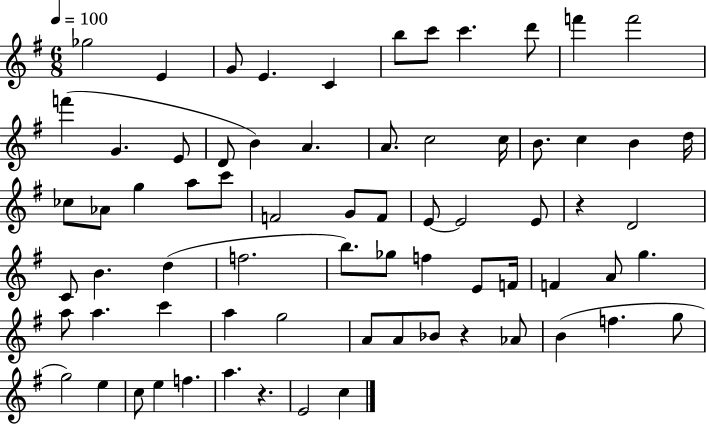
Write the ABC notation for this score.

X:1
T:
M:6/8
L:1/8
Q:1/4=100
K:G
_g4 E2 | G E3 C2 | b c' c'3 d' | =f'2 =f'4 |
(=f'2 G3 E | D B2) A3 | A3/2 c4 c/2 | B3/2 c2 B2 d/2 |
_c _A g2 =a =c' | =F4 G =F | E- E4 E | z2 D4 |
C B3 (d2 | =f6 | b3/2) _g =f2 E =F/2 | =F2 A g3 |
a a3 c'2 | a2 g4 | A A _B z2 _A | (B2 =f3 g |
g4) e2 | c e2 =f3 | a3 z3 | E4 c2 |]